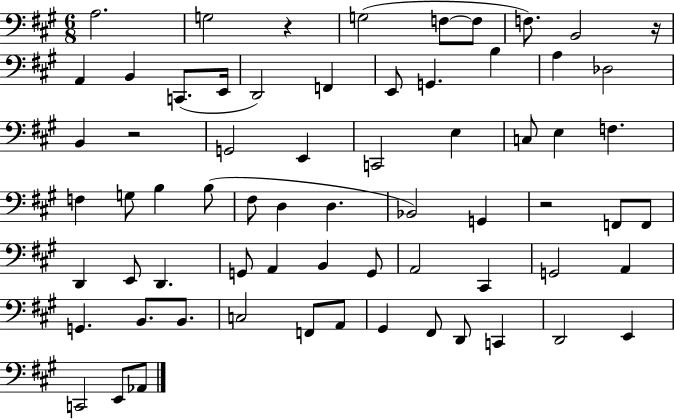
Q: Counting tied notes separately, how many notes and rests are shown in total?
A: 67